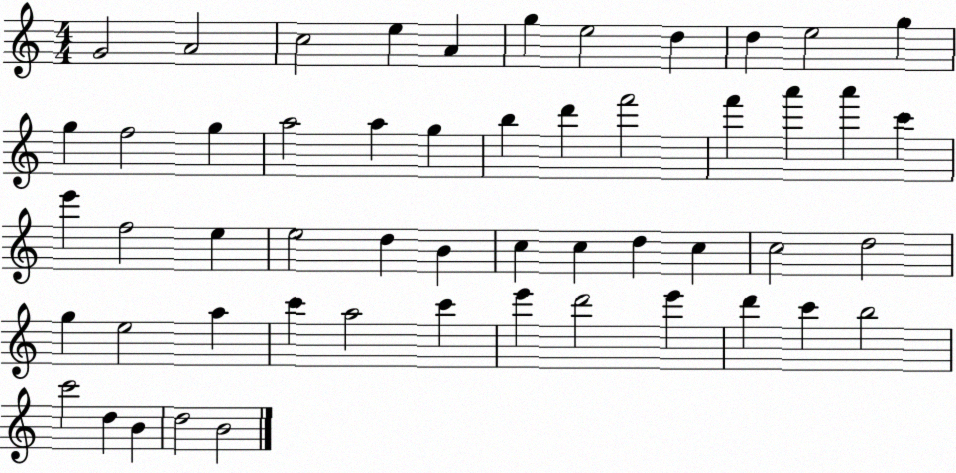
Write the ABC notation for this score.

X:1
T:
M:4/4
L:1/8
K:C
G4 A4 | c4 e2 A2 | g2 e4 d2 | d2 e4 g2 |
g2 f4 g2 | a4 a2 g2 | b2 d'2 f'4 | f'2 a'2 a'2 c'2 |
e'2 f4 e2 | e4 d2 B2 | c2 c2 d2 c2 | c4 d4 |
g2 e4 a2 | c'2 a4 c'2 | e'2 d'4 e'2 | d'2 c'2 b4 |
c'4 d2 B2 | d4 B4 |]